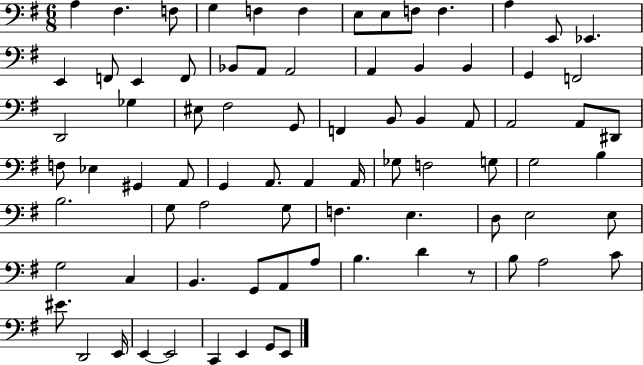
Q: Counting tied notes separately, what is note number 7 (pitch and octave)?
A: E3